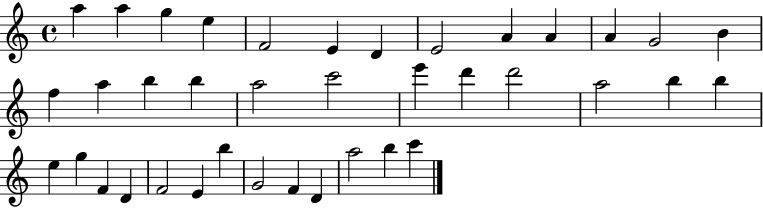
X:1
T:
M:C
L:1/8
K:C
a2 a2 g2 e2 | F4 E2 D2 | E4 A2 A2 | A2 G4 B2 |
f2 a2 b2 b2 | a4 c'4 | e'2 d'2 d'4 | a4 b2 b2 |
e2 g2 F2 D2 | F4 E2 b2 | G4 F2 D2 | a4 b2 c'2 |]